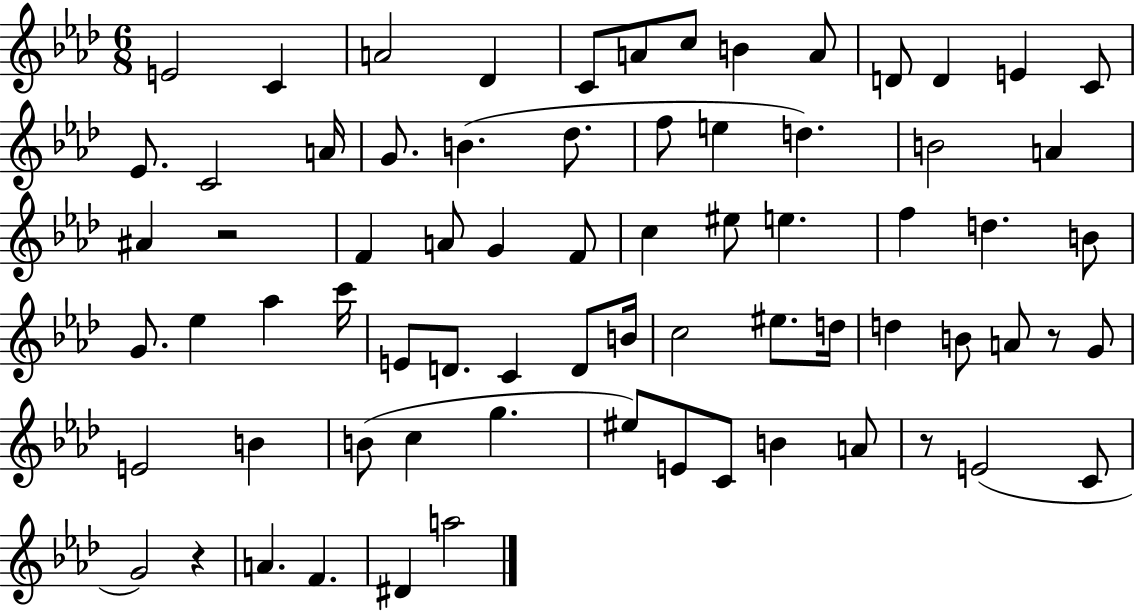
E4/h C4/q A4/h Db4/q C4/e A4/e C5/e B4/q A4/e D4/e D4/q E4/q C4/e Eb4/e. C4/h A4/s G4/e. B4/q. Db5/e. F5/e E5/q D5/q. B4/h A4/q A#4/q R/h F4/q A4/e G4/q F4/e C5/q E#5/e E5/q. F5/q D5/q. B4/e G4/e. Eb5/q Ab5/q C6/s E4/e D4/e. C4/q D4/e B4/s C5/h E#5/e. D5/s D5/q B4/e A4/e R/e G4/e E4/h B4/q B4/e C5/q G5/q. E#5/e E4/e C4/e B4/q A4/e R/e E4/h C4/e G4/h R/q A4/q. F4/q. D#4/q A5/h